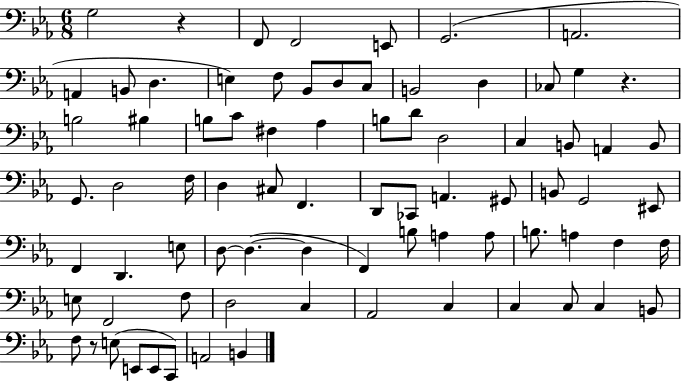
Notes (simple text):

G3/h R/q F2/e F2/h E2/e G2/h. A2/h. A2/q B2/e D3/q. E3/q F3/e Bb2/e D3/e C3/e B2/h D3/q Cb3/e G3/q R/q. B3/h B#3/q B3/e C4/e F#3/q Ab3/q B3/e D4/e D3/h C3/q B2/e A2/q B2/e G2/e. D3/h F3/s D3/q C#3/e F2/q. D2/e Cb2/e A2/q. G#2/e B2/e G2/h E#2/e F2/q D2/q. E3/e D3/e D3/q. D3/q F2/q B3/e A3/q A3/e B3/e. A3/q F3/q F3/s E3/e F2/h F3/e D3/h C3/q Ab2/h C3/q C3/q C3/e C3/q B2/e F3/e R/e E3/e E2/e E2/e C2/e A2/h B2/q